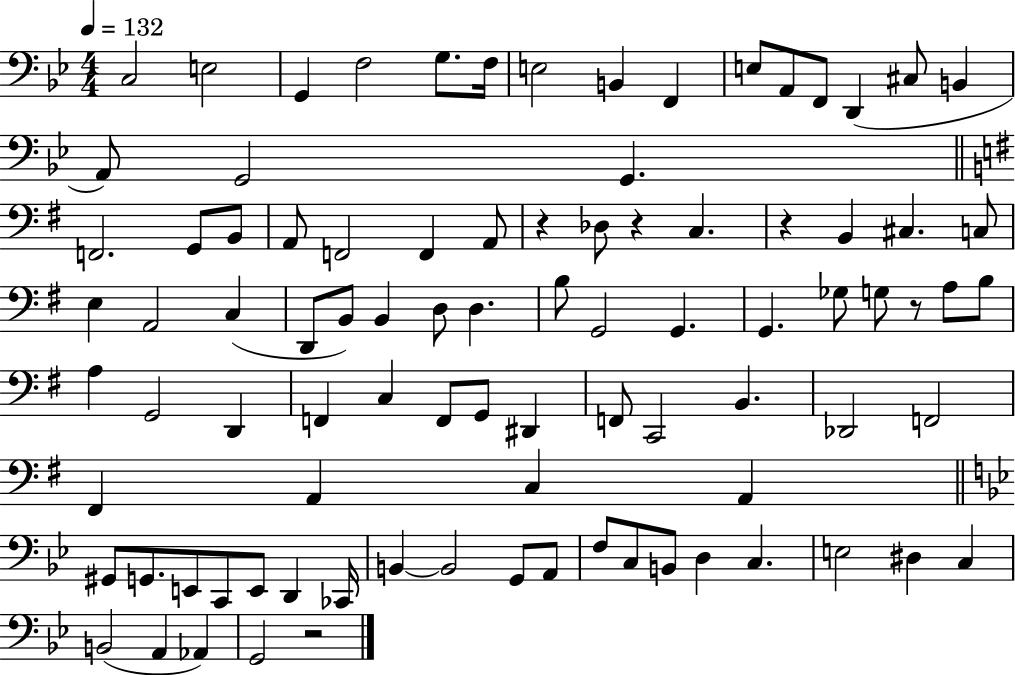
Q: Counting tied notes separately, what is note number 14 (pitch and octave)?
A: C#3